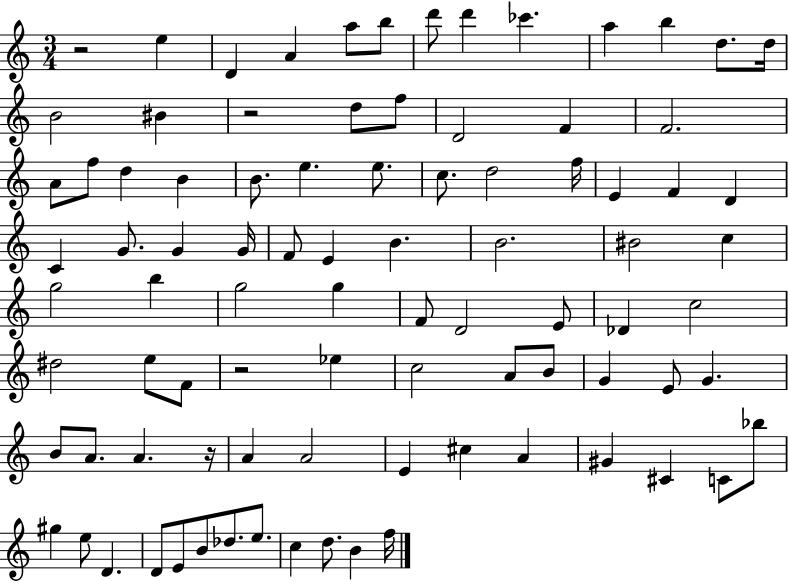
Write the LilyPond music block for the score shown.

{
  \clef treble
  \numericTimeSignature
  \time 3/4
  \key c \major
  r2 e''4 | d'4 a'4 a''8 b''8 | d'''8 d'''4 ces'''4. | a''4 b''4 d''8. d''16 | \break b'2 bis'4 | r2 d''8 f''8 | d'2 f'4 | f'2. | \break a'8 f''8 d''4 b'4 | b'8. e''4. e''8. | c''8. d''2 f''16 | e'4 f'4 d'4 | \break c'4 g'8. g'4 g'16 | f'8 e'4 b'4. | b'2. | bis'2 c''4 | \break g''2 b''4 | g''2 g''4 | f'8 d'2 e'8 | des'4 c''2 | \break dis''2 e''8 f'8 | r2 ees''4 | c''2 a'8 b'8 | g'4 e'8 g'4. | \break b'8 a'8. a'4. r16 | a'4 a'2 | e'4 cis''4 a'4 | gis'4 cis'4 c'8 bes''8 | \break gis''4 e''8 d'4. | d'8 e'8 b'8 des''8. e''8. | c''4 d''8. b'4 f''16 | \bar "|."
}